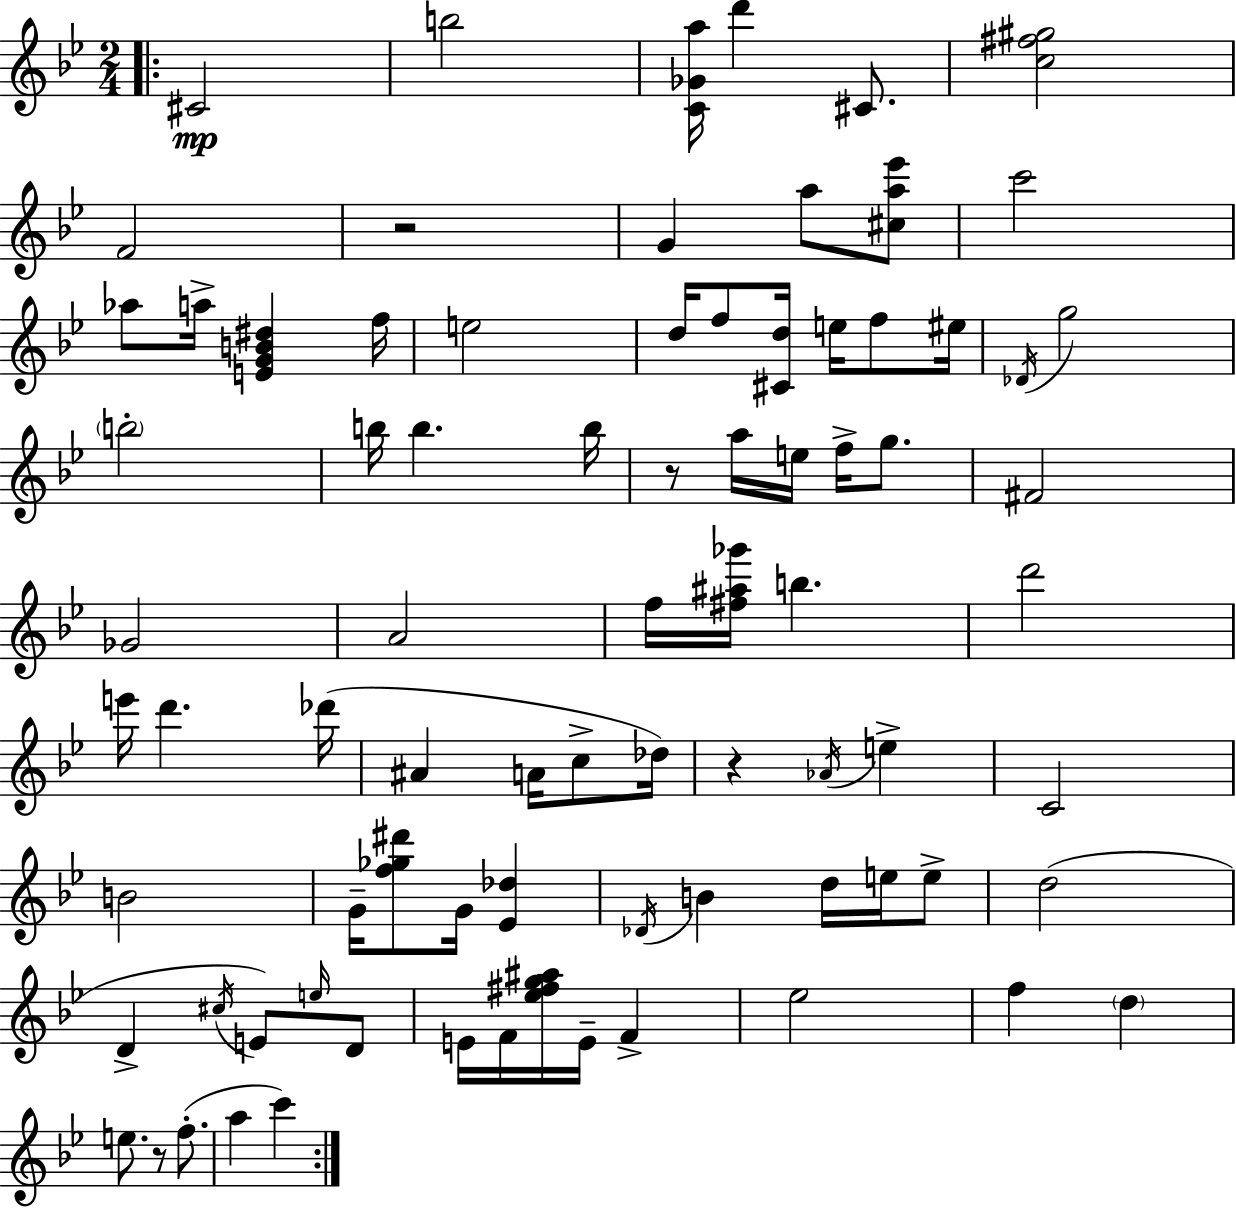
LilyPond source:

{
  \clef treble
  \numericTimeSignature
  \time 2/4
  \key bes \major
  \repeat volta 2 { \bar ".|:" cis'2\mp | b''2 | <c' ges' a''>16 d'''4 cis'8. | <c'' fis'' gis''>2 | \break f'2 | r2 | g'4 a''8 <cis'' a'' ees'''>8 | c'''2 | \break aes''8 a''16-> <e' g' b' dis''>4 f''16 | e''2 | d''16 f''8 <cis' d''>16 e''16 f''8 eis''16 | \acciaccatura { des'16 } g''2 | \break \parenthesize b''2-. | b''16 b''4. b''16 | r8 a''16 e''16 f''16-> g''8. | fis'2 | \break ges'2 | a'2 | f''16 <fis'' ais'' ges'''>16 b''4. | d'''2 | \break e'''16 d'''4. des'''16( | ais'4 a'16 c''8-> des''16) | r4 \acciaccatura { aes'16 } e''4-> | c'2 | \break b'2 | g'16-- <f'' ges'' dis'''>8 g'16 <ees' des''>4 | \acciaccatura { des'16 } b'4 d''16 e''16 e''8-> | d''2( | \break d'4-> \acciaccatura { cis''16 }) e'8 \grace { e''16 } d'8 | e'16 f'16 <ees'' fis'' g'' ais''>16 e'16-- f'4-> | ees''2 | f''4 \parenthesize d''4 | \break e''8. r8 f''8.-.( | a''4 c'''4) | }
}